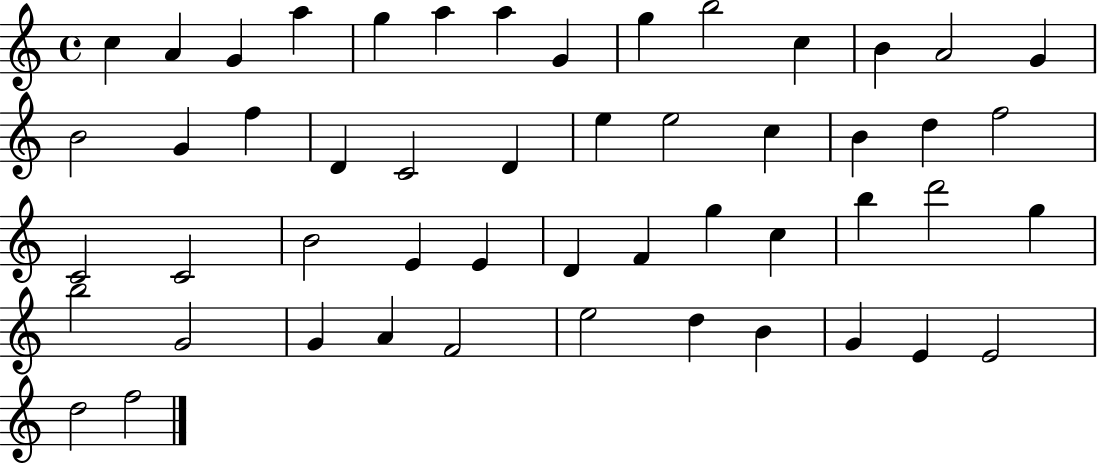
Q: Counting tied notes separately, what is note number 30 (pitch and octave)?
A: E4